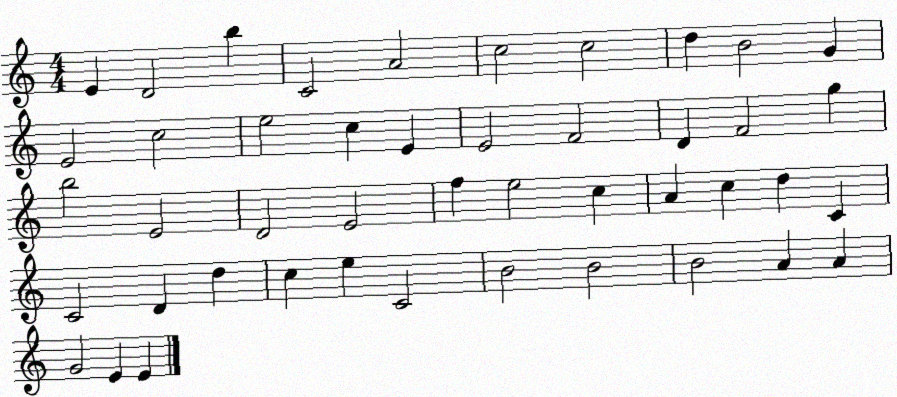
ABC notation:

X:1
T:
M:4/4
L:1/8
K:C
E2 D4 b2 | C4 A4 | c4 c4 | d2 B4 G2 |
E4 c4 | e4 c2 E2 | E4 F4 | D2 F4 g2 |
b4 E4 | D4 E4 | f2 e4 c2 | A2 c2 d2 C2 |
C4 D2 d2 | c2 e2 C4 | B4 B4 | B4 A2 A2 |
G4 E2 E2 |]